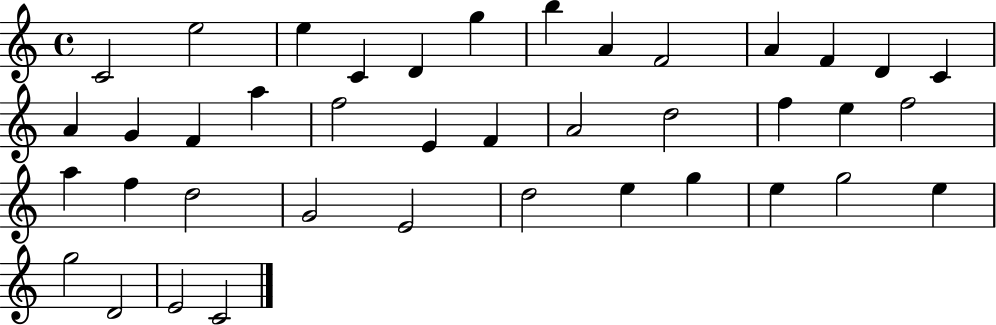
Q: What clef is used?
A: treble